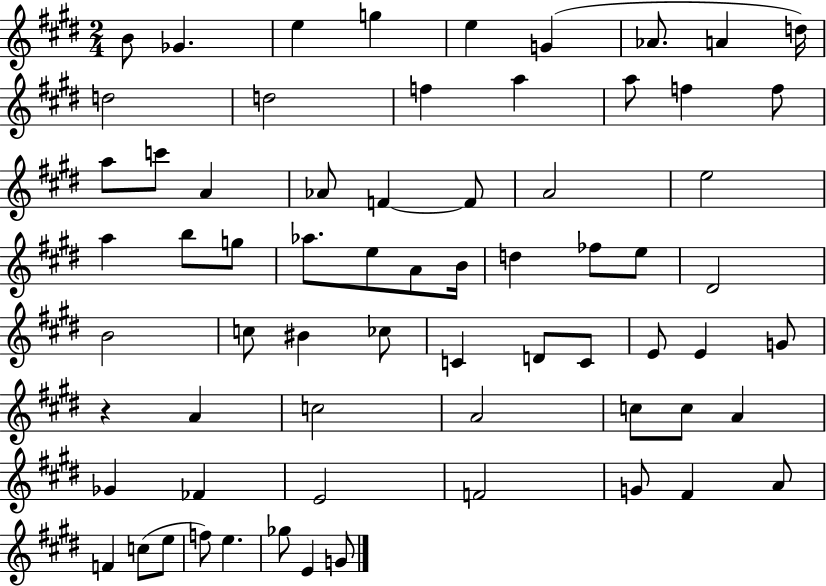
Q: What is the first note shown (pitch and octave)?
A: B4